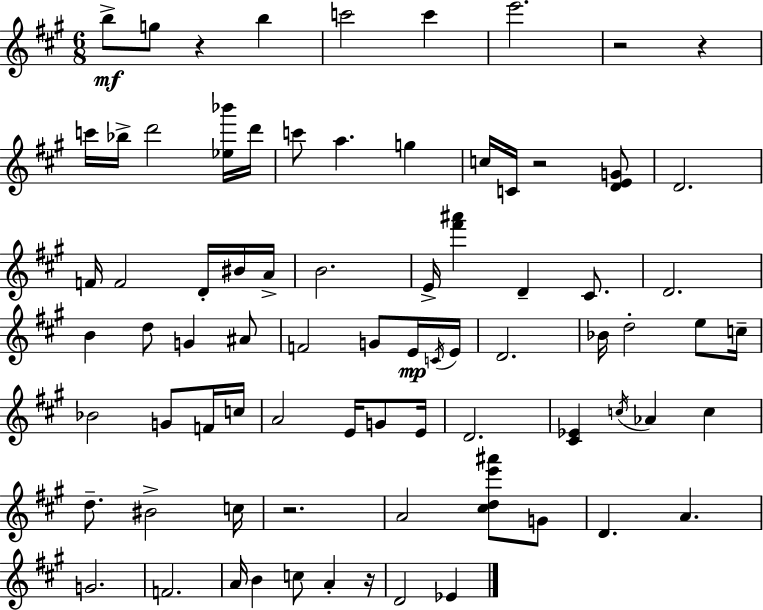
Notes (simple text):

B5/e G5/e R/q B5/q C6/h C6/q E6/h. R/h R/q C6/s Bb5/s D6/h [Eb5,Bb6]/s D6/s C6/e A5/q. G5/q C5/s C4/s R/h [D4,E4,G4]/e D4/h. F4/s F4/h D4/s B#4/s A4/s B4/h. E4/s [F#6,A#6]/q D4/q C#4/e. D4/h. B4/q D5/e G4/q A#4/e F4/h G4/e E4/s {C4/s} E4/s D4/h. Bb4/s D5/h E5/e C5/s Bb4/h G4/e F4/s C5/s A4/h E4/s G4/e E4/s D4/h. [C#4,Eb4]/q {C5/s} Ab4/q C5/q D5/e. B#4/h C5/s R/h. A4/h [C#5,D5,E6,A#6]/e G4/e D4/q. A4/q. G4/h. F4/h. A4/s B4/q C5/e A4/q R/s D4/h Eb4/q